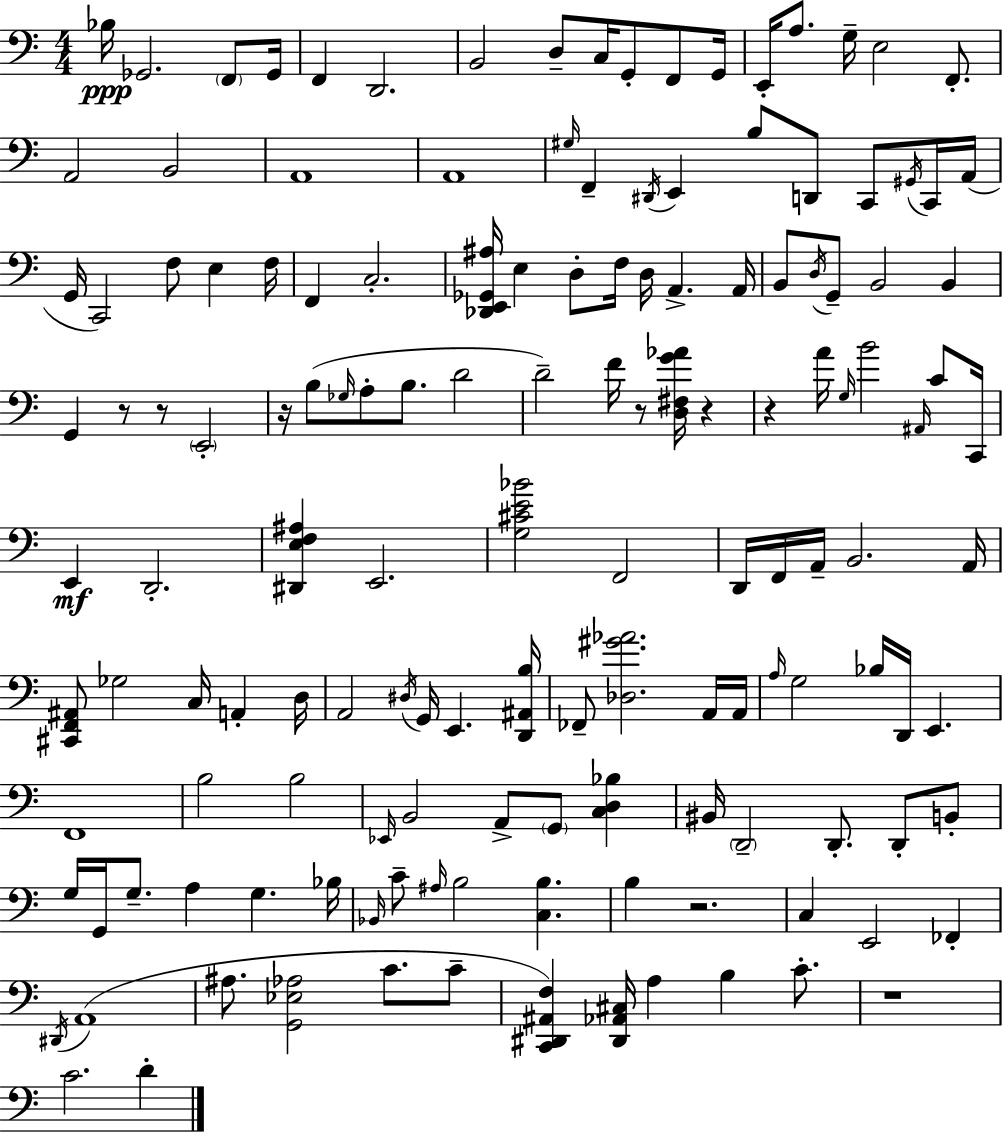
Bb3/s Gb2/h. F2/e Gb2/s F2/q D2/h. B2/h D3/e C3/s G2/e F2/e G2/s E2/s A3/e. G3/s E3/h F2/e. A2/h B2/h A2/w A2/w {G#3/s} F2/q {D#2/s} E2/q B3/e D2/e C2/e {G#2/s} C2/s A2/s G2/s C2/h F3/e E3/q F3/s F2/q C3/h. [Db2,E2,Gb2,A#3]/s E3/q D3/e F3/s D3/s A2/q. A2/s B2/e {D3/s} G2/e B2/h B2/q G2/q R/e R/e E2/h R/s B3/e {Gb3/s} A3/e B3/e. D4/h D4/h F4/s R/e [D3,F#3,G4,Ab4]/s R/q R/q A4/s {G3/s} B4/h {A#2/s} C4/e C2/s E2/q D2/h. [D#2,E3,F3,A#3]/q E2/h. [G3,C#4,E4,Bb4]/h F2/h D2/s F2/s A2/s B2/h. A2/s [C#2,F2,A#2]/e Gb3/h C3/s A2/q D3/s A2/h {D#3/s} G2/s E2/q. [D2,A#2,B3]/s Fb2/e [Db3,G#4,Ab4]/h. A2/s A2/s {A3/s} G3/h Bb3/s D2/s E2/q. F2/w B3/h B3/h {Eb2/s} B2/h A2/e G2/e [C3,D3,Bb3]/q B#2/s D2/h D2/e. D2/e B2/e G3/s G2/s G3/e. A3/q G3/q. Bb3/s {Bb2/s} C4/e {A#3/s} B3/h [C3,B3]/q. B3/q R/h. C3/q E2/h Fb2/q {D#2/s} A2/w A#3/e. [G2,Eb3,Ab3]/h C4/e. C4/e [C2,D#2,A#2,F3]/q [D#2,Ab2,C#3]/s A3/q B3/q C4/e. R/w C4/h. D4/q